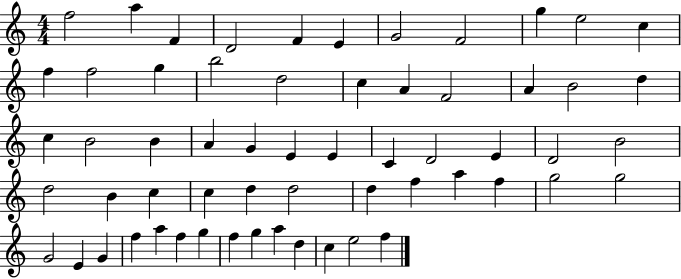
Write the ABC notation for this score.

X:1
T:
M:4/4
L:1/8
K:C
f4 a2 F2 | D4 F2 E2 | G4 F4 | g2 e4 c2 |
f2 f4 g2 | b4 d4 | c2 A2 F4 | A2 B4 d2 |
c2 B4 B2 | A2 G2 E2 E2 | C2 D4 E2 | D4 B4 |
d4 B2 c2 | c2 d2 d4 | d2 f2 a2 f2 | g4 g4 |
G4 E2 G2 | f2 a2 f2 g2 | f2 g2 a2 d2 | c2 e4 f2 |]